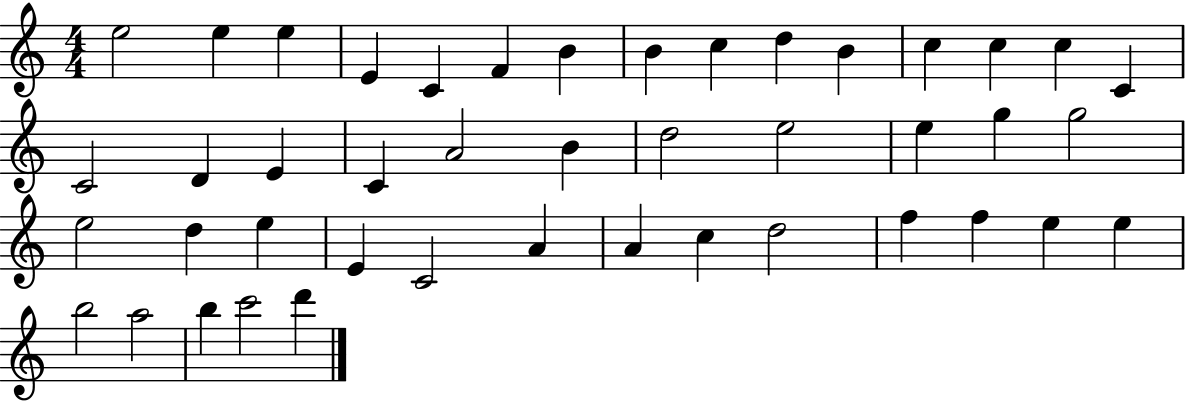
E5/h E5/q E5/q E4/q C4/q F4/q B4/q B4/q C5/q D5/q B4/q C5/q C5/q C5/q C4/q C4/h D4/q E4/q C4/q A4/h B4/q D5/h E5/h E5/q G5/q G5/h E5/h D5/q E5/q E4/q C4/h A4/q A4/q C5/q D5/h F5/q F5/q E5/q E5/q B5/h A5/h B5/q C6/h D6/q